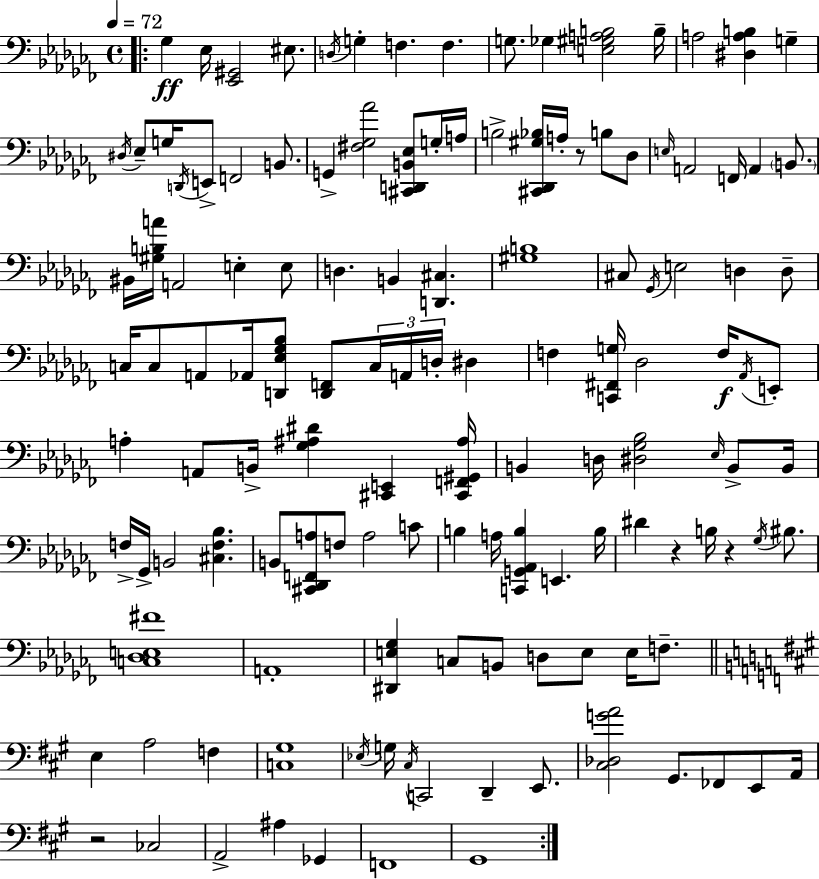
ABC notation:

X:1
T:
M:C
L:1/8
Q:1/4=72
K:Abm clef=bass
|: !ff!G,2 E,/2 [E,,^G,,]4 ^E,3/2 | {/=D,/2} .=G,2 =F,3 =F,3 | =G,3/2 _G,2 [=E,^G,=A,=B,]4 !tenuto!=B,/2 | =A,4 [^D,=A,=B,]2 !tenuto!=G,2 |
{/^D,/2} !tenuto!E, =G,/2 {/=D,,/2} !accent!=E,, =F,,4 =B,,3/2 | !accent!=G,,2 [^F,_G,A]4 [^C,,=D,,=B,,E,] .=G,/2 =A,/2 | !accent!=B,4 [^C,,D,,^G,_B,]/2 .=A,/2 z =B, D, | {=E,/2} =A,,4 =F,,/2 =A,,2 =B,,3/2 |
^B,,/2 [^G,=B,=A]/2 =A,,4 .=E,2 =E, | =D,3 =B,,2 [=D,,^C,]3 | [^G,=B,]8 | ^C, {/G,,/2} =E,4 =D,2 !tenuto!=D, |
=C,/2 =C, =A,, _A,,/2 [=D,,E,G,B,] [=D,,=F,,] (3=C,/2 =A,,/2 .=D,/2 ^D,2 | =F,2 [=C,,^F,,=G,]/2 D,4 !f!=F,/2 {/A,,/2} .=E,, | .=A,2 =A,, !accent!=B,,/2 [G,^A,^D]2 [^C,,=E,,]2 [^C,,=F,,^G,,^A,]/2 | =B,,2 =D,/2 [^D,G,_B,]4 {E,/2} !accent!=B,, =B,,/2 |
!accent!=F,/2 !accent!G,,/2 =B,,4 [^C,=F,_B,]3 | =B,, [^C,,D,,=F,,=A,] =F, =A,4 =C | =B,2 =A,/2 [=C,,=G,,_A,,=B,]2 =E,,3 =B,/2 | ^D2 z2 =B,/2 z2 {/G,/2} ^B,3/2 |
[=C,D,=E,^F]8 | .=A,,8 | [^D,,=E,G,]2 =C, =B,, =D, =E, =E,/2 !tenuto!=F,3/2 ||
K:A clef=bass
E,2 A,4 =F,2 | [=C,G,]8 | {/_E,/2} =G,/2 {/C,/2} =C,,4 !tenuto!D,,2 =E,,3/2 | [C,_D,=GA]4 ^G,,3/2 _F,, E,, A,,/2 |
z4 _C,4 | !accent!A,,4 ^A,2 _G,,2 | =F,,8 | G,,8 :|